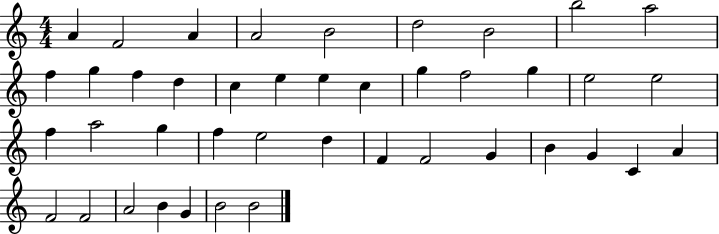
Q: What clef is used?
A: treble